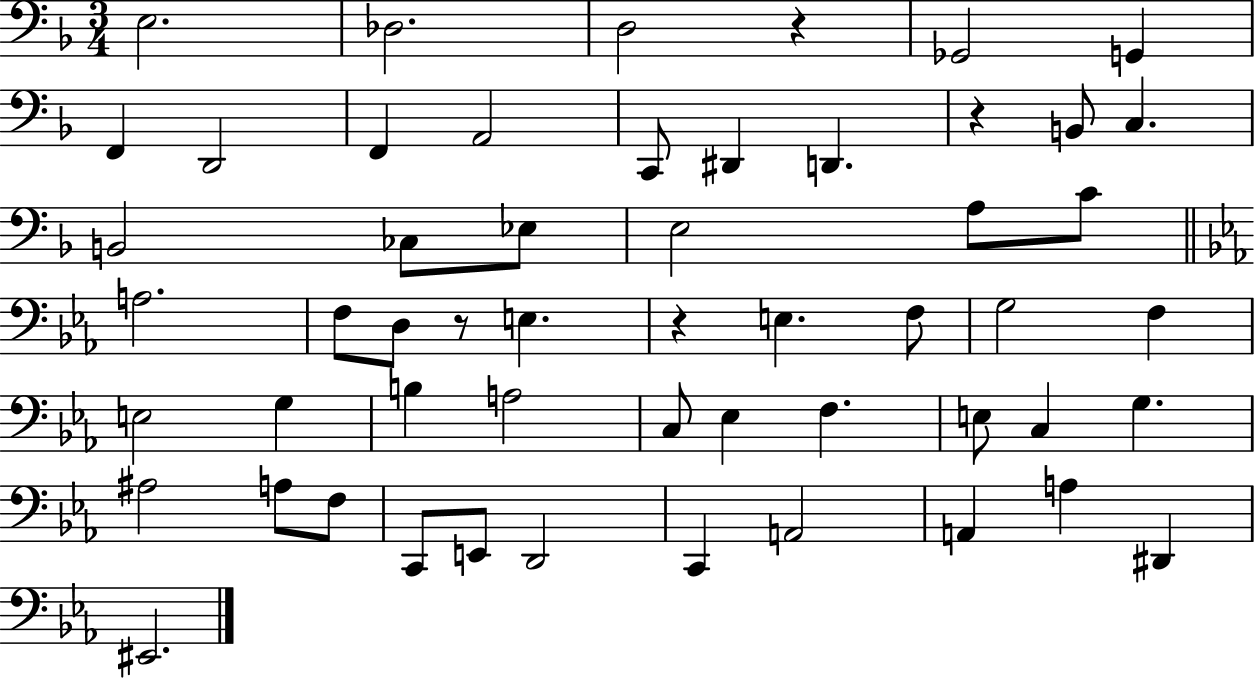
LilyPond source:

{
  \clef bass
  \numericTimeSignature
  \time 3/4
  \key f \major
  e2. | des2. | d2 r4 | ges,2 g,4 | \break f,4 d,2 | f,4 a,2 | c,8 dis,4 d,4. | r4 b,8 c4. | \break b,2 ces8 ees8 | e2 a8 c'8 | \bar "||" \break \key c \minor a2. | f8 d8 r8 e4. | r4 e4. f8 | g2 f4 | \break e2 g4 | b4 a2 | c8 ees4 f4. | e8 c4 g4. | \break ais2 a8 f8 | c,8 e,8 d,2 | c,4 a,2 | a,4 a4 dis,4 | \break eis,2. | \bar "|."
}